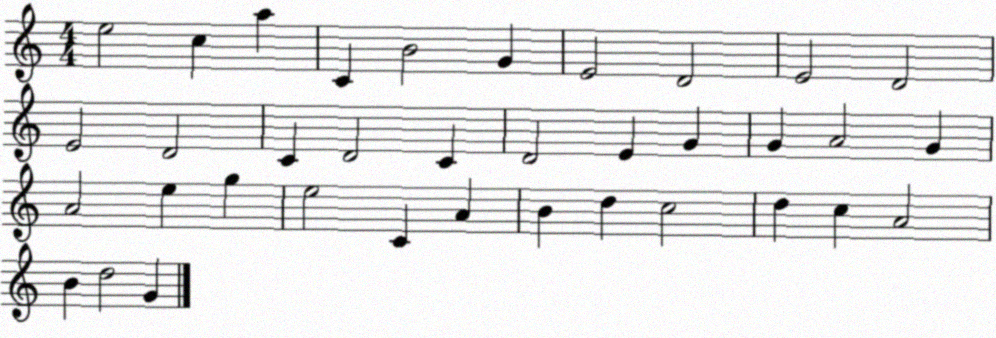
X:1
T:
M:4/4
L:1/8
K:C
e4 c2 a2 | C2 B4 G2 | E4 D4 | E4 D4 |
E4 D4 | C2 D4 C2 | D4 E2 G2 | G2 A4 G2 |
A4 e2 g2 | e4 C2 A2 | B2 d2 c4 | d2 c2 A4 |
B2 d4 G2 |]